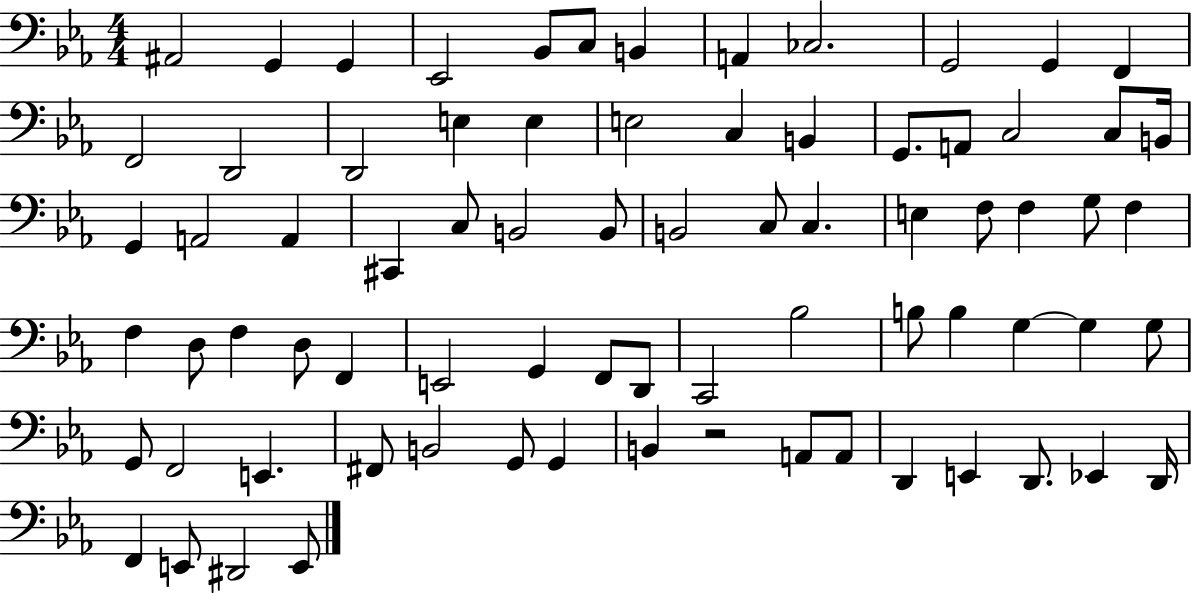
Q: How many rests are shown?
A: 1